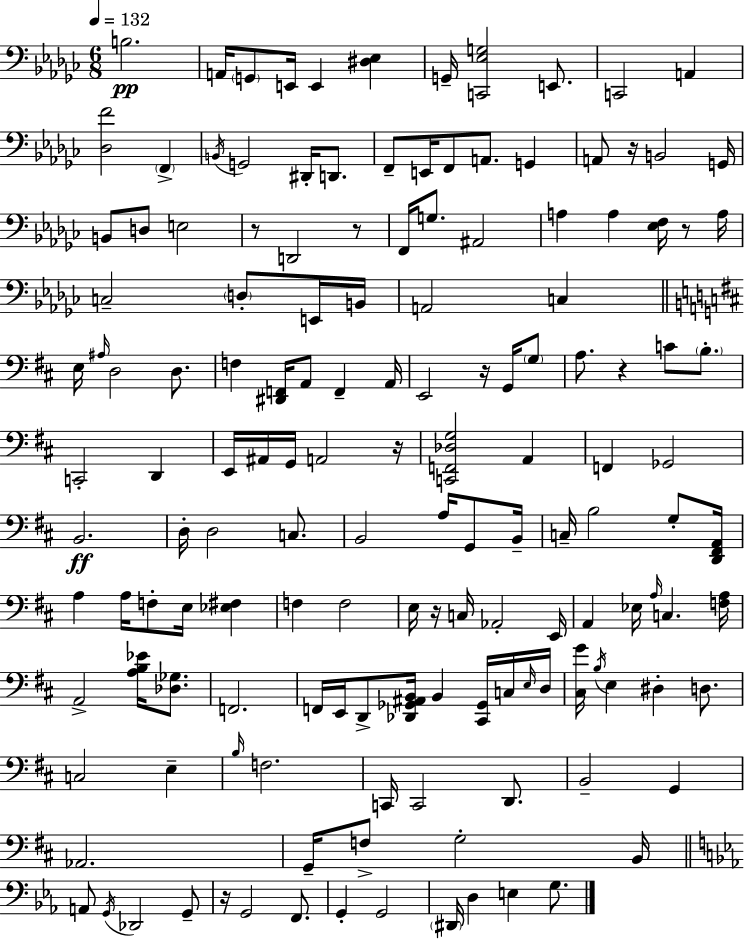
B3/h. A2/s G2/e E2/s E2/q [D#3,Eb3]/q G2/s [C2,Eb3,G3]/h E2/e. C2/h A2/q [Db3,F4]/h F2/q {B2/s} G2/h D#2/s D2/e. F2/e E2/s F2/e A2/e. G2/q A2/e R/s B2/h G2/s B2/e D3/e E3/h R/e D2/h R/e F2/s G3/e. A#2/h A3/q A3/q [Eb3,F3]/s R/e A3/s C3/h D3/e E2/s B2/s A2/h C3/q E3/s {A#3/s} D3/h D3/e. F3/q [D#2,F2]/s A2/e F2/q A2/s E2/h R/s G2/s G3/e A3/e. R/q C4/e B3/e. C2/h D2/q E2/s A#2/s G2/s A2/h R/s [C2,F2,Db3,G3]/h A2/q F2/q Gb2/h B2/h. D3/s D3/h C3/e. B2/h A3/s G2/e B2/s C3/s B3/h G3/e [D2,F#2,A2]/s A3/q A3/s F3/e E3/s [Eb3,F#3]/q F3/q F3/h E3/s R/s C3/s Ab2/h E2/s A2/q Eb3/s {A3/s} C3/q. [F3,A3]/s A2/h [A3,B3,Eb4]/s [Db3,Gb3]/e. F2/h. F2/s E2/s D2/e [Db2,Gb2,A#2,B2]/s B2/q [C#2,Gb2]/s C3/s {E3/s} D3/s [C#3,G4]/s {B3/s} E3/q D#3/q D3/e. C3/h E3/q {B3/s} F3/h. C2/s C2/h D2/e. B2/h G2/q Ab2/h. G2/s F3/e G3/h B2/s A2/e {G2/s} Db2/h G2/e R/s G2/h F2/e. G2/q G2/h D#2/s D3/q E3/q G3/e.